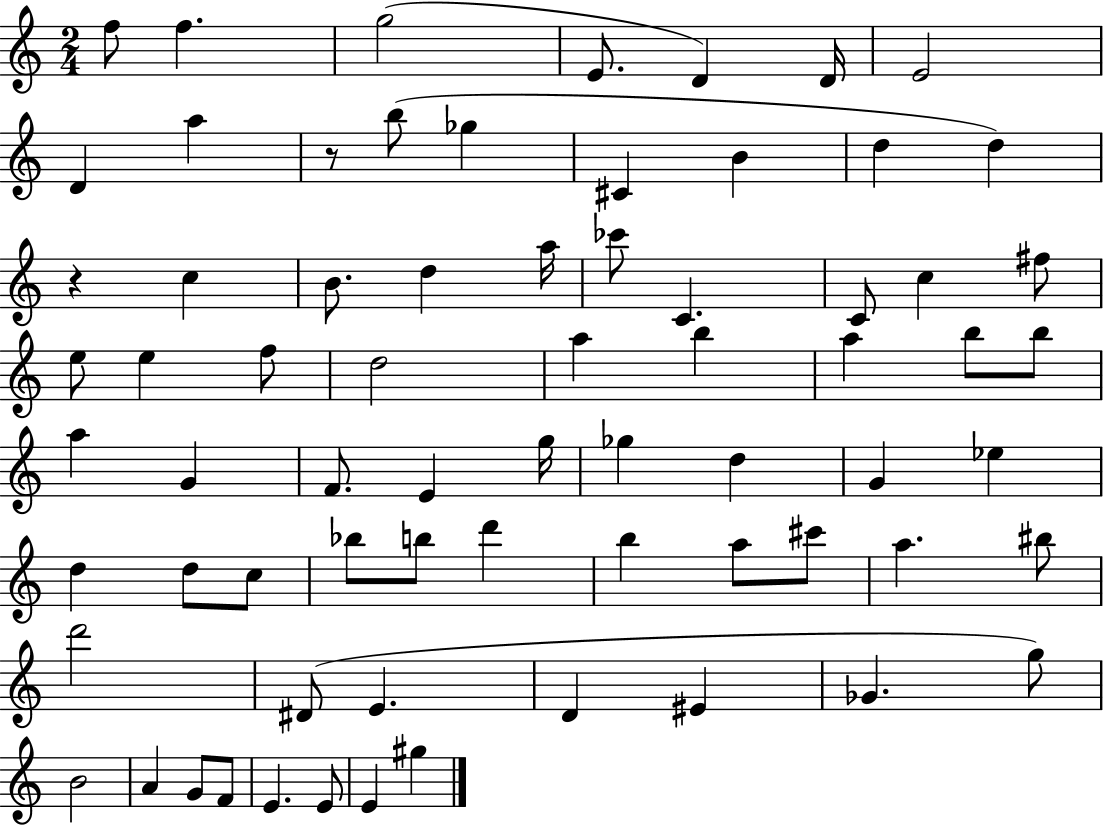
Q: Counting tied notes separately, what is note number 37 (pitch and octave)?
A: E4